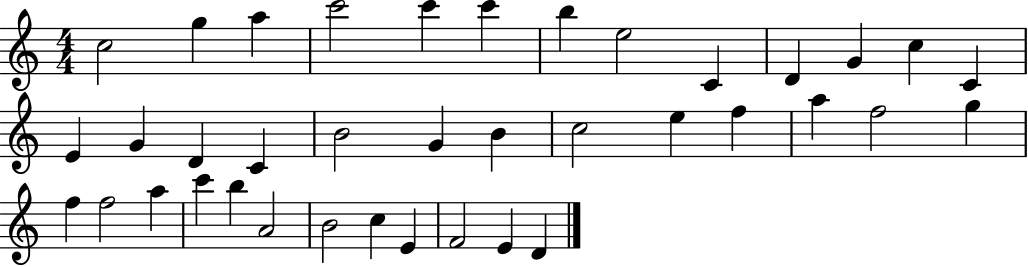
C5/h G5/q A5/q C6/h C6/q C6/q B5/q E5/h C4/q D4/q G4/q C5/q C4/q E4/q G4/q D4/q C4/q B4/h G4/q B4/q C5/h E5/q F5/q A5/q F5/h G5/q F5/q F5/h A5/q C6/q B5/q A4/h B4/h C5/q E4/q F4/h E4/q D4/q